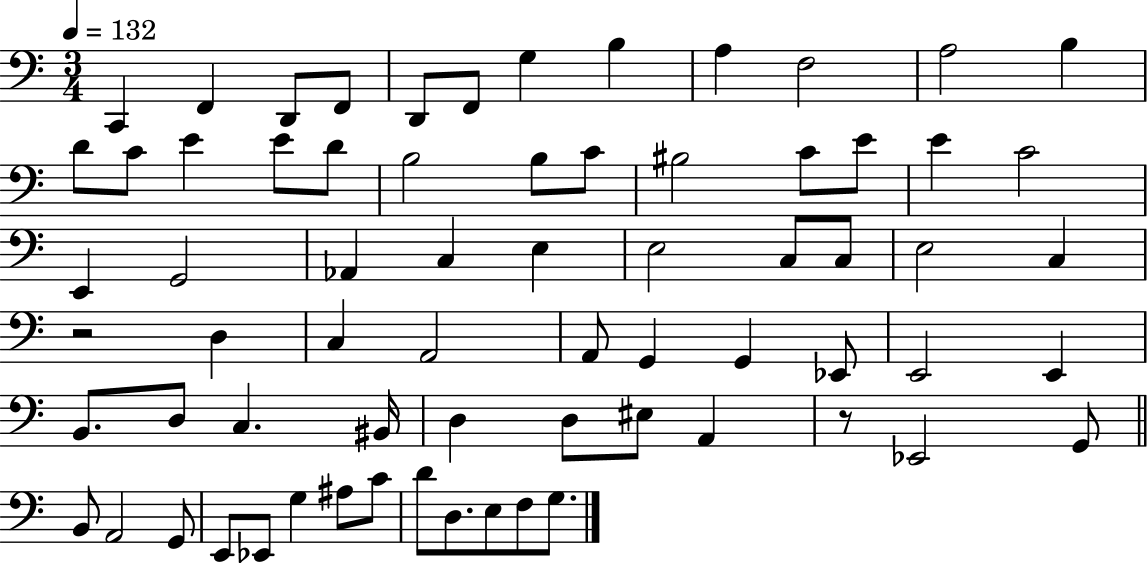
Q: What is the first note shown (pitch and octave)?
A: C2